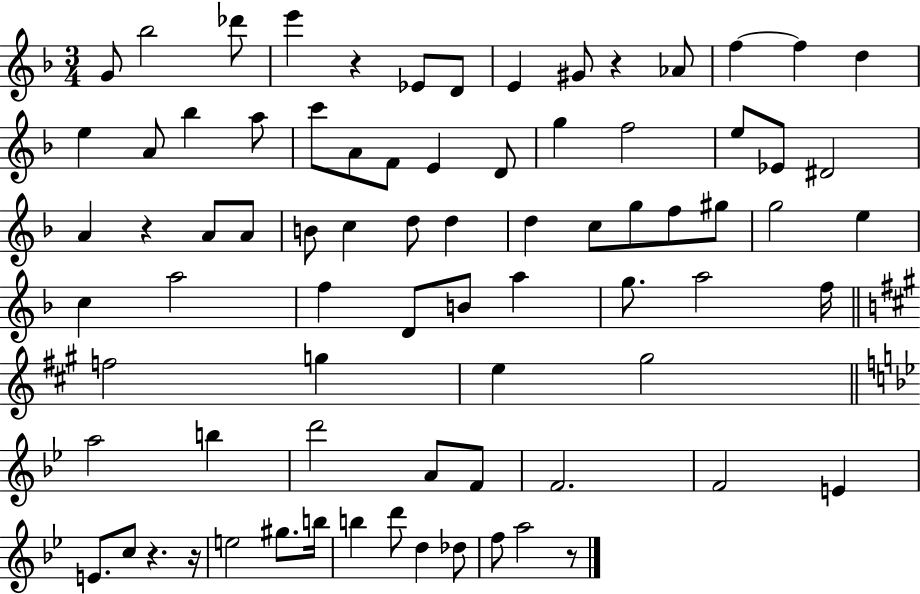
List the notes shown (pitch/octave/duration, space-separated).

G4/e Bb5/h Db6/e E6/q R/q Eb4/e D4/e E4/q G#4/e R/q Ab4/e F5/q F5/q D5/q E5/q A4/e Bb5/q A5/e C6/e A4/e F4/e E4/q D4/e G5/q F5/h E5/e Eb4/e D#4/h A4/q R/q A4/e A4/e B4/e C5/q D5/e D5/q D5/q C5/e G5/e F5/e G#5/e G5/h E5/q C5/q A5/h F5/q D4/e B4/e A5/q G5/e. A5/h F5/s F5/h G5/q E5/q G#5/h A5/h B5/q D6/h A4/e F4/e F4/h. F4/h E4/q E4/e. C5/e R/q. R/s E5/h G#5/e. B5/s B5/q D6/e D5/q Db5/e F5/e A5/h R/e